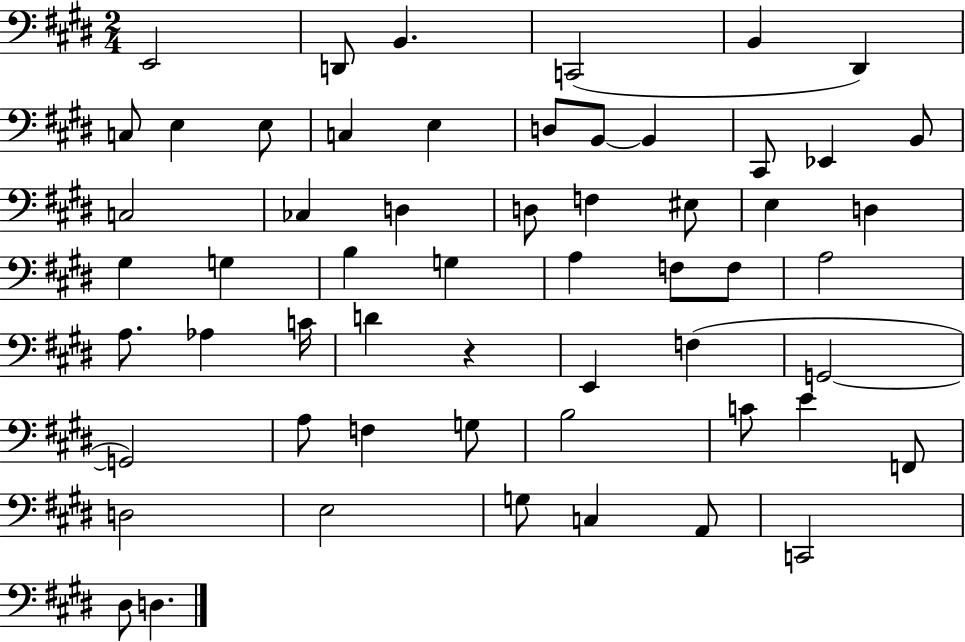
{
  \clef bass
  \numericTimeSignature
  \time 2/4
  \key e \major
  e,2 | d,8 b,4. | c,2( | b,4 dis,4) | \break c8 e4 e8 | c4 e4 | d8 b,8~ b,4 | cis,8 ees,4 b,8 | \break c2 | ces4 d4 | d8 f4 eis8 | e4 d4 | \break gis4 g4 | b4 g4 | a4 f8 f8 | a2 | \break a8. aes4 c'16 | d'4 r4 | e,4 f4( | g,2~ | \break g,2) | a8 f4 g8 | b2 | c'8 e'4 f,8 | \break d2 | e2 | g8 c4 a,8 | c,2 | \break dis8 d4. | \bar "|."
}